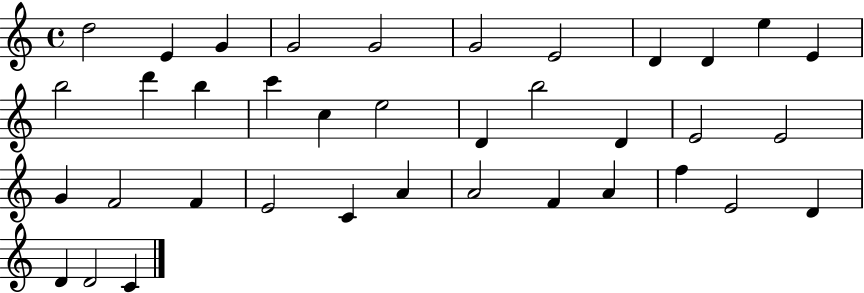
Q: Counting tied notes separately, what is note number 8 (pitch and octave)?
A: D4